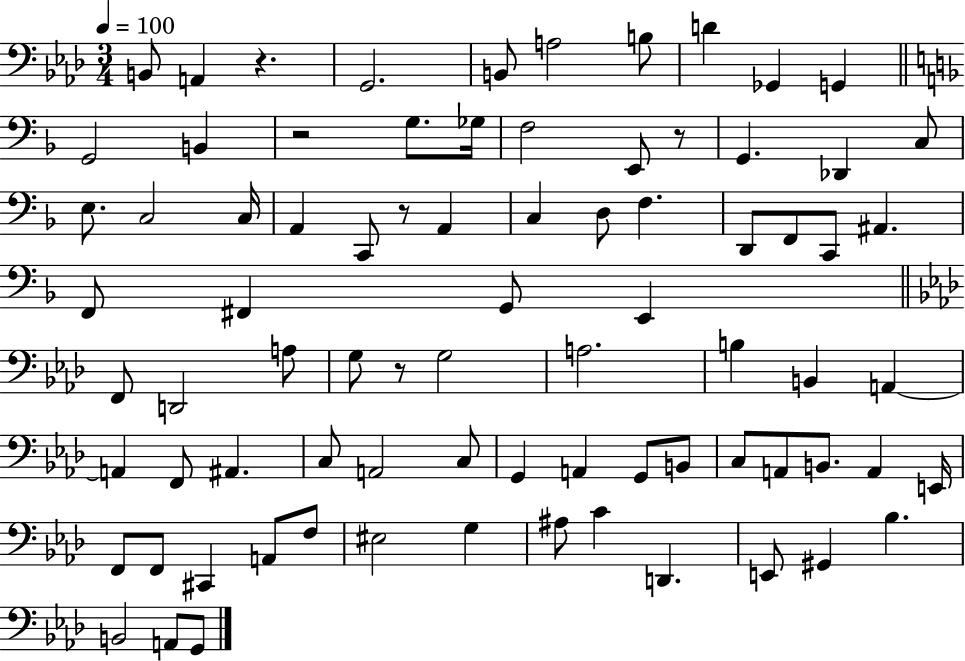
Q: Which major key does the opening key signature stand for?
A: Ab major